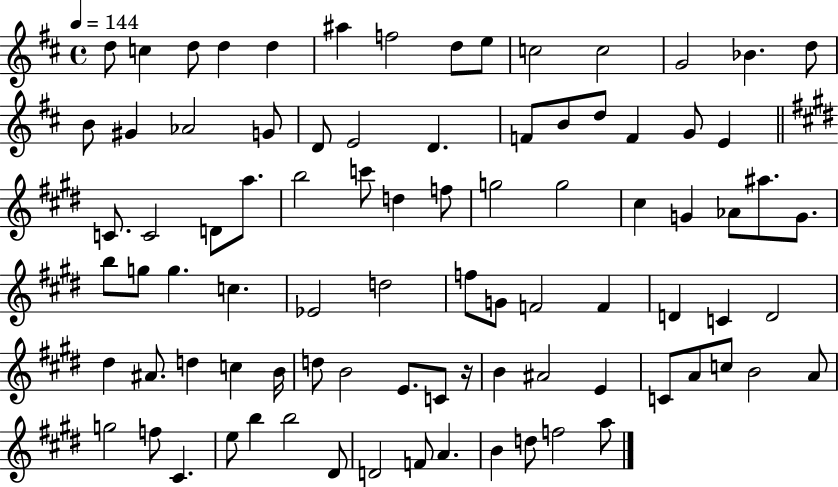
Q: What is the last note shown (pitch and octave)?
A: A5